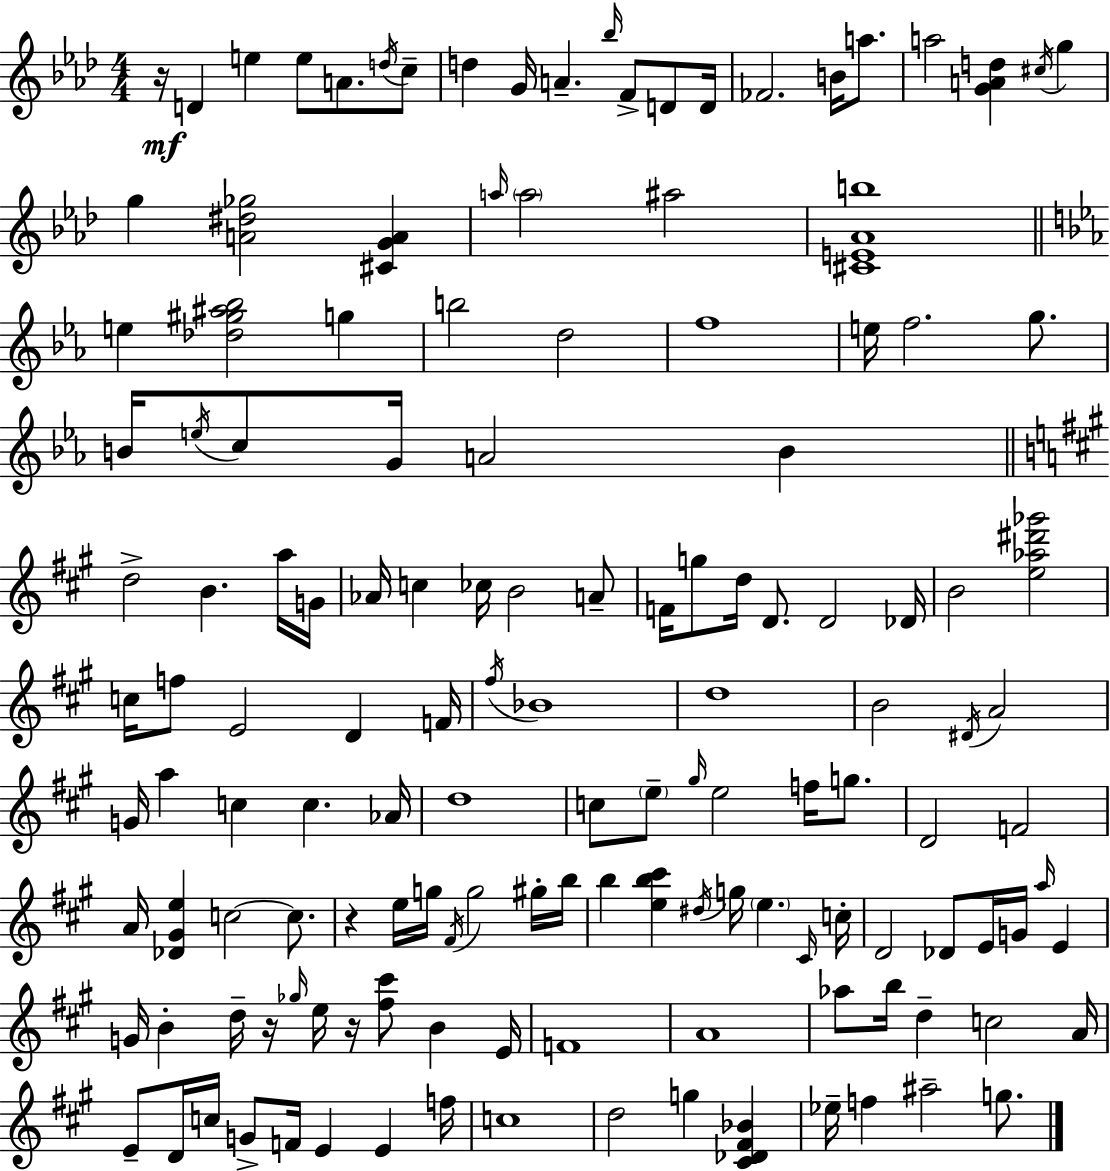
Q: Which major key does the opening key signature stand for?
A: Ab major